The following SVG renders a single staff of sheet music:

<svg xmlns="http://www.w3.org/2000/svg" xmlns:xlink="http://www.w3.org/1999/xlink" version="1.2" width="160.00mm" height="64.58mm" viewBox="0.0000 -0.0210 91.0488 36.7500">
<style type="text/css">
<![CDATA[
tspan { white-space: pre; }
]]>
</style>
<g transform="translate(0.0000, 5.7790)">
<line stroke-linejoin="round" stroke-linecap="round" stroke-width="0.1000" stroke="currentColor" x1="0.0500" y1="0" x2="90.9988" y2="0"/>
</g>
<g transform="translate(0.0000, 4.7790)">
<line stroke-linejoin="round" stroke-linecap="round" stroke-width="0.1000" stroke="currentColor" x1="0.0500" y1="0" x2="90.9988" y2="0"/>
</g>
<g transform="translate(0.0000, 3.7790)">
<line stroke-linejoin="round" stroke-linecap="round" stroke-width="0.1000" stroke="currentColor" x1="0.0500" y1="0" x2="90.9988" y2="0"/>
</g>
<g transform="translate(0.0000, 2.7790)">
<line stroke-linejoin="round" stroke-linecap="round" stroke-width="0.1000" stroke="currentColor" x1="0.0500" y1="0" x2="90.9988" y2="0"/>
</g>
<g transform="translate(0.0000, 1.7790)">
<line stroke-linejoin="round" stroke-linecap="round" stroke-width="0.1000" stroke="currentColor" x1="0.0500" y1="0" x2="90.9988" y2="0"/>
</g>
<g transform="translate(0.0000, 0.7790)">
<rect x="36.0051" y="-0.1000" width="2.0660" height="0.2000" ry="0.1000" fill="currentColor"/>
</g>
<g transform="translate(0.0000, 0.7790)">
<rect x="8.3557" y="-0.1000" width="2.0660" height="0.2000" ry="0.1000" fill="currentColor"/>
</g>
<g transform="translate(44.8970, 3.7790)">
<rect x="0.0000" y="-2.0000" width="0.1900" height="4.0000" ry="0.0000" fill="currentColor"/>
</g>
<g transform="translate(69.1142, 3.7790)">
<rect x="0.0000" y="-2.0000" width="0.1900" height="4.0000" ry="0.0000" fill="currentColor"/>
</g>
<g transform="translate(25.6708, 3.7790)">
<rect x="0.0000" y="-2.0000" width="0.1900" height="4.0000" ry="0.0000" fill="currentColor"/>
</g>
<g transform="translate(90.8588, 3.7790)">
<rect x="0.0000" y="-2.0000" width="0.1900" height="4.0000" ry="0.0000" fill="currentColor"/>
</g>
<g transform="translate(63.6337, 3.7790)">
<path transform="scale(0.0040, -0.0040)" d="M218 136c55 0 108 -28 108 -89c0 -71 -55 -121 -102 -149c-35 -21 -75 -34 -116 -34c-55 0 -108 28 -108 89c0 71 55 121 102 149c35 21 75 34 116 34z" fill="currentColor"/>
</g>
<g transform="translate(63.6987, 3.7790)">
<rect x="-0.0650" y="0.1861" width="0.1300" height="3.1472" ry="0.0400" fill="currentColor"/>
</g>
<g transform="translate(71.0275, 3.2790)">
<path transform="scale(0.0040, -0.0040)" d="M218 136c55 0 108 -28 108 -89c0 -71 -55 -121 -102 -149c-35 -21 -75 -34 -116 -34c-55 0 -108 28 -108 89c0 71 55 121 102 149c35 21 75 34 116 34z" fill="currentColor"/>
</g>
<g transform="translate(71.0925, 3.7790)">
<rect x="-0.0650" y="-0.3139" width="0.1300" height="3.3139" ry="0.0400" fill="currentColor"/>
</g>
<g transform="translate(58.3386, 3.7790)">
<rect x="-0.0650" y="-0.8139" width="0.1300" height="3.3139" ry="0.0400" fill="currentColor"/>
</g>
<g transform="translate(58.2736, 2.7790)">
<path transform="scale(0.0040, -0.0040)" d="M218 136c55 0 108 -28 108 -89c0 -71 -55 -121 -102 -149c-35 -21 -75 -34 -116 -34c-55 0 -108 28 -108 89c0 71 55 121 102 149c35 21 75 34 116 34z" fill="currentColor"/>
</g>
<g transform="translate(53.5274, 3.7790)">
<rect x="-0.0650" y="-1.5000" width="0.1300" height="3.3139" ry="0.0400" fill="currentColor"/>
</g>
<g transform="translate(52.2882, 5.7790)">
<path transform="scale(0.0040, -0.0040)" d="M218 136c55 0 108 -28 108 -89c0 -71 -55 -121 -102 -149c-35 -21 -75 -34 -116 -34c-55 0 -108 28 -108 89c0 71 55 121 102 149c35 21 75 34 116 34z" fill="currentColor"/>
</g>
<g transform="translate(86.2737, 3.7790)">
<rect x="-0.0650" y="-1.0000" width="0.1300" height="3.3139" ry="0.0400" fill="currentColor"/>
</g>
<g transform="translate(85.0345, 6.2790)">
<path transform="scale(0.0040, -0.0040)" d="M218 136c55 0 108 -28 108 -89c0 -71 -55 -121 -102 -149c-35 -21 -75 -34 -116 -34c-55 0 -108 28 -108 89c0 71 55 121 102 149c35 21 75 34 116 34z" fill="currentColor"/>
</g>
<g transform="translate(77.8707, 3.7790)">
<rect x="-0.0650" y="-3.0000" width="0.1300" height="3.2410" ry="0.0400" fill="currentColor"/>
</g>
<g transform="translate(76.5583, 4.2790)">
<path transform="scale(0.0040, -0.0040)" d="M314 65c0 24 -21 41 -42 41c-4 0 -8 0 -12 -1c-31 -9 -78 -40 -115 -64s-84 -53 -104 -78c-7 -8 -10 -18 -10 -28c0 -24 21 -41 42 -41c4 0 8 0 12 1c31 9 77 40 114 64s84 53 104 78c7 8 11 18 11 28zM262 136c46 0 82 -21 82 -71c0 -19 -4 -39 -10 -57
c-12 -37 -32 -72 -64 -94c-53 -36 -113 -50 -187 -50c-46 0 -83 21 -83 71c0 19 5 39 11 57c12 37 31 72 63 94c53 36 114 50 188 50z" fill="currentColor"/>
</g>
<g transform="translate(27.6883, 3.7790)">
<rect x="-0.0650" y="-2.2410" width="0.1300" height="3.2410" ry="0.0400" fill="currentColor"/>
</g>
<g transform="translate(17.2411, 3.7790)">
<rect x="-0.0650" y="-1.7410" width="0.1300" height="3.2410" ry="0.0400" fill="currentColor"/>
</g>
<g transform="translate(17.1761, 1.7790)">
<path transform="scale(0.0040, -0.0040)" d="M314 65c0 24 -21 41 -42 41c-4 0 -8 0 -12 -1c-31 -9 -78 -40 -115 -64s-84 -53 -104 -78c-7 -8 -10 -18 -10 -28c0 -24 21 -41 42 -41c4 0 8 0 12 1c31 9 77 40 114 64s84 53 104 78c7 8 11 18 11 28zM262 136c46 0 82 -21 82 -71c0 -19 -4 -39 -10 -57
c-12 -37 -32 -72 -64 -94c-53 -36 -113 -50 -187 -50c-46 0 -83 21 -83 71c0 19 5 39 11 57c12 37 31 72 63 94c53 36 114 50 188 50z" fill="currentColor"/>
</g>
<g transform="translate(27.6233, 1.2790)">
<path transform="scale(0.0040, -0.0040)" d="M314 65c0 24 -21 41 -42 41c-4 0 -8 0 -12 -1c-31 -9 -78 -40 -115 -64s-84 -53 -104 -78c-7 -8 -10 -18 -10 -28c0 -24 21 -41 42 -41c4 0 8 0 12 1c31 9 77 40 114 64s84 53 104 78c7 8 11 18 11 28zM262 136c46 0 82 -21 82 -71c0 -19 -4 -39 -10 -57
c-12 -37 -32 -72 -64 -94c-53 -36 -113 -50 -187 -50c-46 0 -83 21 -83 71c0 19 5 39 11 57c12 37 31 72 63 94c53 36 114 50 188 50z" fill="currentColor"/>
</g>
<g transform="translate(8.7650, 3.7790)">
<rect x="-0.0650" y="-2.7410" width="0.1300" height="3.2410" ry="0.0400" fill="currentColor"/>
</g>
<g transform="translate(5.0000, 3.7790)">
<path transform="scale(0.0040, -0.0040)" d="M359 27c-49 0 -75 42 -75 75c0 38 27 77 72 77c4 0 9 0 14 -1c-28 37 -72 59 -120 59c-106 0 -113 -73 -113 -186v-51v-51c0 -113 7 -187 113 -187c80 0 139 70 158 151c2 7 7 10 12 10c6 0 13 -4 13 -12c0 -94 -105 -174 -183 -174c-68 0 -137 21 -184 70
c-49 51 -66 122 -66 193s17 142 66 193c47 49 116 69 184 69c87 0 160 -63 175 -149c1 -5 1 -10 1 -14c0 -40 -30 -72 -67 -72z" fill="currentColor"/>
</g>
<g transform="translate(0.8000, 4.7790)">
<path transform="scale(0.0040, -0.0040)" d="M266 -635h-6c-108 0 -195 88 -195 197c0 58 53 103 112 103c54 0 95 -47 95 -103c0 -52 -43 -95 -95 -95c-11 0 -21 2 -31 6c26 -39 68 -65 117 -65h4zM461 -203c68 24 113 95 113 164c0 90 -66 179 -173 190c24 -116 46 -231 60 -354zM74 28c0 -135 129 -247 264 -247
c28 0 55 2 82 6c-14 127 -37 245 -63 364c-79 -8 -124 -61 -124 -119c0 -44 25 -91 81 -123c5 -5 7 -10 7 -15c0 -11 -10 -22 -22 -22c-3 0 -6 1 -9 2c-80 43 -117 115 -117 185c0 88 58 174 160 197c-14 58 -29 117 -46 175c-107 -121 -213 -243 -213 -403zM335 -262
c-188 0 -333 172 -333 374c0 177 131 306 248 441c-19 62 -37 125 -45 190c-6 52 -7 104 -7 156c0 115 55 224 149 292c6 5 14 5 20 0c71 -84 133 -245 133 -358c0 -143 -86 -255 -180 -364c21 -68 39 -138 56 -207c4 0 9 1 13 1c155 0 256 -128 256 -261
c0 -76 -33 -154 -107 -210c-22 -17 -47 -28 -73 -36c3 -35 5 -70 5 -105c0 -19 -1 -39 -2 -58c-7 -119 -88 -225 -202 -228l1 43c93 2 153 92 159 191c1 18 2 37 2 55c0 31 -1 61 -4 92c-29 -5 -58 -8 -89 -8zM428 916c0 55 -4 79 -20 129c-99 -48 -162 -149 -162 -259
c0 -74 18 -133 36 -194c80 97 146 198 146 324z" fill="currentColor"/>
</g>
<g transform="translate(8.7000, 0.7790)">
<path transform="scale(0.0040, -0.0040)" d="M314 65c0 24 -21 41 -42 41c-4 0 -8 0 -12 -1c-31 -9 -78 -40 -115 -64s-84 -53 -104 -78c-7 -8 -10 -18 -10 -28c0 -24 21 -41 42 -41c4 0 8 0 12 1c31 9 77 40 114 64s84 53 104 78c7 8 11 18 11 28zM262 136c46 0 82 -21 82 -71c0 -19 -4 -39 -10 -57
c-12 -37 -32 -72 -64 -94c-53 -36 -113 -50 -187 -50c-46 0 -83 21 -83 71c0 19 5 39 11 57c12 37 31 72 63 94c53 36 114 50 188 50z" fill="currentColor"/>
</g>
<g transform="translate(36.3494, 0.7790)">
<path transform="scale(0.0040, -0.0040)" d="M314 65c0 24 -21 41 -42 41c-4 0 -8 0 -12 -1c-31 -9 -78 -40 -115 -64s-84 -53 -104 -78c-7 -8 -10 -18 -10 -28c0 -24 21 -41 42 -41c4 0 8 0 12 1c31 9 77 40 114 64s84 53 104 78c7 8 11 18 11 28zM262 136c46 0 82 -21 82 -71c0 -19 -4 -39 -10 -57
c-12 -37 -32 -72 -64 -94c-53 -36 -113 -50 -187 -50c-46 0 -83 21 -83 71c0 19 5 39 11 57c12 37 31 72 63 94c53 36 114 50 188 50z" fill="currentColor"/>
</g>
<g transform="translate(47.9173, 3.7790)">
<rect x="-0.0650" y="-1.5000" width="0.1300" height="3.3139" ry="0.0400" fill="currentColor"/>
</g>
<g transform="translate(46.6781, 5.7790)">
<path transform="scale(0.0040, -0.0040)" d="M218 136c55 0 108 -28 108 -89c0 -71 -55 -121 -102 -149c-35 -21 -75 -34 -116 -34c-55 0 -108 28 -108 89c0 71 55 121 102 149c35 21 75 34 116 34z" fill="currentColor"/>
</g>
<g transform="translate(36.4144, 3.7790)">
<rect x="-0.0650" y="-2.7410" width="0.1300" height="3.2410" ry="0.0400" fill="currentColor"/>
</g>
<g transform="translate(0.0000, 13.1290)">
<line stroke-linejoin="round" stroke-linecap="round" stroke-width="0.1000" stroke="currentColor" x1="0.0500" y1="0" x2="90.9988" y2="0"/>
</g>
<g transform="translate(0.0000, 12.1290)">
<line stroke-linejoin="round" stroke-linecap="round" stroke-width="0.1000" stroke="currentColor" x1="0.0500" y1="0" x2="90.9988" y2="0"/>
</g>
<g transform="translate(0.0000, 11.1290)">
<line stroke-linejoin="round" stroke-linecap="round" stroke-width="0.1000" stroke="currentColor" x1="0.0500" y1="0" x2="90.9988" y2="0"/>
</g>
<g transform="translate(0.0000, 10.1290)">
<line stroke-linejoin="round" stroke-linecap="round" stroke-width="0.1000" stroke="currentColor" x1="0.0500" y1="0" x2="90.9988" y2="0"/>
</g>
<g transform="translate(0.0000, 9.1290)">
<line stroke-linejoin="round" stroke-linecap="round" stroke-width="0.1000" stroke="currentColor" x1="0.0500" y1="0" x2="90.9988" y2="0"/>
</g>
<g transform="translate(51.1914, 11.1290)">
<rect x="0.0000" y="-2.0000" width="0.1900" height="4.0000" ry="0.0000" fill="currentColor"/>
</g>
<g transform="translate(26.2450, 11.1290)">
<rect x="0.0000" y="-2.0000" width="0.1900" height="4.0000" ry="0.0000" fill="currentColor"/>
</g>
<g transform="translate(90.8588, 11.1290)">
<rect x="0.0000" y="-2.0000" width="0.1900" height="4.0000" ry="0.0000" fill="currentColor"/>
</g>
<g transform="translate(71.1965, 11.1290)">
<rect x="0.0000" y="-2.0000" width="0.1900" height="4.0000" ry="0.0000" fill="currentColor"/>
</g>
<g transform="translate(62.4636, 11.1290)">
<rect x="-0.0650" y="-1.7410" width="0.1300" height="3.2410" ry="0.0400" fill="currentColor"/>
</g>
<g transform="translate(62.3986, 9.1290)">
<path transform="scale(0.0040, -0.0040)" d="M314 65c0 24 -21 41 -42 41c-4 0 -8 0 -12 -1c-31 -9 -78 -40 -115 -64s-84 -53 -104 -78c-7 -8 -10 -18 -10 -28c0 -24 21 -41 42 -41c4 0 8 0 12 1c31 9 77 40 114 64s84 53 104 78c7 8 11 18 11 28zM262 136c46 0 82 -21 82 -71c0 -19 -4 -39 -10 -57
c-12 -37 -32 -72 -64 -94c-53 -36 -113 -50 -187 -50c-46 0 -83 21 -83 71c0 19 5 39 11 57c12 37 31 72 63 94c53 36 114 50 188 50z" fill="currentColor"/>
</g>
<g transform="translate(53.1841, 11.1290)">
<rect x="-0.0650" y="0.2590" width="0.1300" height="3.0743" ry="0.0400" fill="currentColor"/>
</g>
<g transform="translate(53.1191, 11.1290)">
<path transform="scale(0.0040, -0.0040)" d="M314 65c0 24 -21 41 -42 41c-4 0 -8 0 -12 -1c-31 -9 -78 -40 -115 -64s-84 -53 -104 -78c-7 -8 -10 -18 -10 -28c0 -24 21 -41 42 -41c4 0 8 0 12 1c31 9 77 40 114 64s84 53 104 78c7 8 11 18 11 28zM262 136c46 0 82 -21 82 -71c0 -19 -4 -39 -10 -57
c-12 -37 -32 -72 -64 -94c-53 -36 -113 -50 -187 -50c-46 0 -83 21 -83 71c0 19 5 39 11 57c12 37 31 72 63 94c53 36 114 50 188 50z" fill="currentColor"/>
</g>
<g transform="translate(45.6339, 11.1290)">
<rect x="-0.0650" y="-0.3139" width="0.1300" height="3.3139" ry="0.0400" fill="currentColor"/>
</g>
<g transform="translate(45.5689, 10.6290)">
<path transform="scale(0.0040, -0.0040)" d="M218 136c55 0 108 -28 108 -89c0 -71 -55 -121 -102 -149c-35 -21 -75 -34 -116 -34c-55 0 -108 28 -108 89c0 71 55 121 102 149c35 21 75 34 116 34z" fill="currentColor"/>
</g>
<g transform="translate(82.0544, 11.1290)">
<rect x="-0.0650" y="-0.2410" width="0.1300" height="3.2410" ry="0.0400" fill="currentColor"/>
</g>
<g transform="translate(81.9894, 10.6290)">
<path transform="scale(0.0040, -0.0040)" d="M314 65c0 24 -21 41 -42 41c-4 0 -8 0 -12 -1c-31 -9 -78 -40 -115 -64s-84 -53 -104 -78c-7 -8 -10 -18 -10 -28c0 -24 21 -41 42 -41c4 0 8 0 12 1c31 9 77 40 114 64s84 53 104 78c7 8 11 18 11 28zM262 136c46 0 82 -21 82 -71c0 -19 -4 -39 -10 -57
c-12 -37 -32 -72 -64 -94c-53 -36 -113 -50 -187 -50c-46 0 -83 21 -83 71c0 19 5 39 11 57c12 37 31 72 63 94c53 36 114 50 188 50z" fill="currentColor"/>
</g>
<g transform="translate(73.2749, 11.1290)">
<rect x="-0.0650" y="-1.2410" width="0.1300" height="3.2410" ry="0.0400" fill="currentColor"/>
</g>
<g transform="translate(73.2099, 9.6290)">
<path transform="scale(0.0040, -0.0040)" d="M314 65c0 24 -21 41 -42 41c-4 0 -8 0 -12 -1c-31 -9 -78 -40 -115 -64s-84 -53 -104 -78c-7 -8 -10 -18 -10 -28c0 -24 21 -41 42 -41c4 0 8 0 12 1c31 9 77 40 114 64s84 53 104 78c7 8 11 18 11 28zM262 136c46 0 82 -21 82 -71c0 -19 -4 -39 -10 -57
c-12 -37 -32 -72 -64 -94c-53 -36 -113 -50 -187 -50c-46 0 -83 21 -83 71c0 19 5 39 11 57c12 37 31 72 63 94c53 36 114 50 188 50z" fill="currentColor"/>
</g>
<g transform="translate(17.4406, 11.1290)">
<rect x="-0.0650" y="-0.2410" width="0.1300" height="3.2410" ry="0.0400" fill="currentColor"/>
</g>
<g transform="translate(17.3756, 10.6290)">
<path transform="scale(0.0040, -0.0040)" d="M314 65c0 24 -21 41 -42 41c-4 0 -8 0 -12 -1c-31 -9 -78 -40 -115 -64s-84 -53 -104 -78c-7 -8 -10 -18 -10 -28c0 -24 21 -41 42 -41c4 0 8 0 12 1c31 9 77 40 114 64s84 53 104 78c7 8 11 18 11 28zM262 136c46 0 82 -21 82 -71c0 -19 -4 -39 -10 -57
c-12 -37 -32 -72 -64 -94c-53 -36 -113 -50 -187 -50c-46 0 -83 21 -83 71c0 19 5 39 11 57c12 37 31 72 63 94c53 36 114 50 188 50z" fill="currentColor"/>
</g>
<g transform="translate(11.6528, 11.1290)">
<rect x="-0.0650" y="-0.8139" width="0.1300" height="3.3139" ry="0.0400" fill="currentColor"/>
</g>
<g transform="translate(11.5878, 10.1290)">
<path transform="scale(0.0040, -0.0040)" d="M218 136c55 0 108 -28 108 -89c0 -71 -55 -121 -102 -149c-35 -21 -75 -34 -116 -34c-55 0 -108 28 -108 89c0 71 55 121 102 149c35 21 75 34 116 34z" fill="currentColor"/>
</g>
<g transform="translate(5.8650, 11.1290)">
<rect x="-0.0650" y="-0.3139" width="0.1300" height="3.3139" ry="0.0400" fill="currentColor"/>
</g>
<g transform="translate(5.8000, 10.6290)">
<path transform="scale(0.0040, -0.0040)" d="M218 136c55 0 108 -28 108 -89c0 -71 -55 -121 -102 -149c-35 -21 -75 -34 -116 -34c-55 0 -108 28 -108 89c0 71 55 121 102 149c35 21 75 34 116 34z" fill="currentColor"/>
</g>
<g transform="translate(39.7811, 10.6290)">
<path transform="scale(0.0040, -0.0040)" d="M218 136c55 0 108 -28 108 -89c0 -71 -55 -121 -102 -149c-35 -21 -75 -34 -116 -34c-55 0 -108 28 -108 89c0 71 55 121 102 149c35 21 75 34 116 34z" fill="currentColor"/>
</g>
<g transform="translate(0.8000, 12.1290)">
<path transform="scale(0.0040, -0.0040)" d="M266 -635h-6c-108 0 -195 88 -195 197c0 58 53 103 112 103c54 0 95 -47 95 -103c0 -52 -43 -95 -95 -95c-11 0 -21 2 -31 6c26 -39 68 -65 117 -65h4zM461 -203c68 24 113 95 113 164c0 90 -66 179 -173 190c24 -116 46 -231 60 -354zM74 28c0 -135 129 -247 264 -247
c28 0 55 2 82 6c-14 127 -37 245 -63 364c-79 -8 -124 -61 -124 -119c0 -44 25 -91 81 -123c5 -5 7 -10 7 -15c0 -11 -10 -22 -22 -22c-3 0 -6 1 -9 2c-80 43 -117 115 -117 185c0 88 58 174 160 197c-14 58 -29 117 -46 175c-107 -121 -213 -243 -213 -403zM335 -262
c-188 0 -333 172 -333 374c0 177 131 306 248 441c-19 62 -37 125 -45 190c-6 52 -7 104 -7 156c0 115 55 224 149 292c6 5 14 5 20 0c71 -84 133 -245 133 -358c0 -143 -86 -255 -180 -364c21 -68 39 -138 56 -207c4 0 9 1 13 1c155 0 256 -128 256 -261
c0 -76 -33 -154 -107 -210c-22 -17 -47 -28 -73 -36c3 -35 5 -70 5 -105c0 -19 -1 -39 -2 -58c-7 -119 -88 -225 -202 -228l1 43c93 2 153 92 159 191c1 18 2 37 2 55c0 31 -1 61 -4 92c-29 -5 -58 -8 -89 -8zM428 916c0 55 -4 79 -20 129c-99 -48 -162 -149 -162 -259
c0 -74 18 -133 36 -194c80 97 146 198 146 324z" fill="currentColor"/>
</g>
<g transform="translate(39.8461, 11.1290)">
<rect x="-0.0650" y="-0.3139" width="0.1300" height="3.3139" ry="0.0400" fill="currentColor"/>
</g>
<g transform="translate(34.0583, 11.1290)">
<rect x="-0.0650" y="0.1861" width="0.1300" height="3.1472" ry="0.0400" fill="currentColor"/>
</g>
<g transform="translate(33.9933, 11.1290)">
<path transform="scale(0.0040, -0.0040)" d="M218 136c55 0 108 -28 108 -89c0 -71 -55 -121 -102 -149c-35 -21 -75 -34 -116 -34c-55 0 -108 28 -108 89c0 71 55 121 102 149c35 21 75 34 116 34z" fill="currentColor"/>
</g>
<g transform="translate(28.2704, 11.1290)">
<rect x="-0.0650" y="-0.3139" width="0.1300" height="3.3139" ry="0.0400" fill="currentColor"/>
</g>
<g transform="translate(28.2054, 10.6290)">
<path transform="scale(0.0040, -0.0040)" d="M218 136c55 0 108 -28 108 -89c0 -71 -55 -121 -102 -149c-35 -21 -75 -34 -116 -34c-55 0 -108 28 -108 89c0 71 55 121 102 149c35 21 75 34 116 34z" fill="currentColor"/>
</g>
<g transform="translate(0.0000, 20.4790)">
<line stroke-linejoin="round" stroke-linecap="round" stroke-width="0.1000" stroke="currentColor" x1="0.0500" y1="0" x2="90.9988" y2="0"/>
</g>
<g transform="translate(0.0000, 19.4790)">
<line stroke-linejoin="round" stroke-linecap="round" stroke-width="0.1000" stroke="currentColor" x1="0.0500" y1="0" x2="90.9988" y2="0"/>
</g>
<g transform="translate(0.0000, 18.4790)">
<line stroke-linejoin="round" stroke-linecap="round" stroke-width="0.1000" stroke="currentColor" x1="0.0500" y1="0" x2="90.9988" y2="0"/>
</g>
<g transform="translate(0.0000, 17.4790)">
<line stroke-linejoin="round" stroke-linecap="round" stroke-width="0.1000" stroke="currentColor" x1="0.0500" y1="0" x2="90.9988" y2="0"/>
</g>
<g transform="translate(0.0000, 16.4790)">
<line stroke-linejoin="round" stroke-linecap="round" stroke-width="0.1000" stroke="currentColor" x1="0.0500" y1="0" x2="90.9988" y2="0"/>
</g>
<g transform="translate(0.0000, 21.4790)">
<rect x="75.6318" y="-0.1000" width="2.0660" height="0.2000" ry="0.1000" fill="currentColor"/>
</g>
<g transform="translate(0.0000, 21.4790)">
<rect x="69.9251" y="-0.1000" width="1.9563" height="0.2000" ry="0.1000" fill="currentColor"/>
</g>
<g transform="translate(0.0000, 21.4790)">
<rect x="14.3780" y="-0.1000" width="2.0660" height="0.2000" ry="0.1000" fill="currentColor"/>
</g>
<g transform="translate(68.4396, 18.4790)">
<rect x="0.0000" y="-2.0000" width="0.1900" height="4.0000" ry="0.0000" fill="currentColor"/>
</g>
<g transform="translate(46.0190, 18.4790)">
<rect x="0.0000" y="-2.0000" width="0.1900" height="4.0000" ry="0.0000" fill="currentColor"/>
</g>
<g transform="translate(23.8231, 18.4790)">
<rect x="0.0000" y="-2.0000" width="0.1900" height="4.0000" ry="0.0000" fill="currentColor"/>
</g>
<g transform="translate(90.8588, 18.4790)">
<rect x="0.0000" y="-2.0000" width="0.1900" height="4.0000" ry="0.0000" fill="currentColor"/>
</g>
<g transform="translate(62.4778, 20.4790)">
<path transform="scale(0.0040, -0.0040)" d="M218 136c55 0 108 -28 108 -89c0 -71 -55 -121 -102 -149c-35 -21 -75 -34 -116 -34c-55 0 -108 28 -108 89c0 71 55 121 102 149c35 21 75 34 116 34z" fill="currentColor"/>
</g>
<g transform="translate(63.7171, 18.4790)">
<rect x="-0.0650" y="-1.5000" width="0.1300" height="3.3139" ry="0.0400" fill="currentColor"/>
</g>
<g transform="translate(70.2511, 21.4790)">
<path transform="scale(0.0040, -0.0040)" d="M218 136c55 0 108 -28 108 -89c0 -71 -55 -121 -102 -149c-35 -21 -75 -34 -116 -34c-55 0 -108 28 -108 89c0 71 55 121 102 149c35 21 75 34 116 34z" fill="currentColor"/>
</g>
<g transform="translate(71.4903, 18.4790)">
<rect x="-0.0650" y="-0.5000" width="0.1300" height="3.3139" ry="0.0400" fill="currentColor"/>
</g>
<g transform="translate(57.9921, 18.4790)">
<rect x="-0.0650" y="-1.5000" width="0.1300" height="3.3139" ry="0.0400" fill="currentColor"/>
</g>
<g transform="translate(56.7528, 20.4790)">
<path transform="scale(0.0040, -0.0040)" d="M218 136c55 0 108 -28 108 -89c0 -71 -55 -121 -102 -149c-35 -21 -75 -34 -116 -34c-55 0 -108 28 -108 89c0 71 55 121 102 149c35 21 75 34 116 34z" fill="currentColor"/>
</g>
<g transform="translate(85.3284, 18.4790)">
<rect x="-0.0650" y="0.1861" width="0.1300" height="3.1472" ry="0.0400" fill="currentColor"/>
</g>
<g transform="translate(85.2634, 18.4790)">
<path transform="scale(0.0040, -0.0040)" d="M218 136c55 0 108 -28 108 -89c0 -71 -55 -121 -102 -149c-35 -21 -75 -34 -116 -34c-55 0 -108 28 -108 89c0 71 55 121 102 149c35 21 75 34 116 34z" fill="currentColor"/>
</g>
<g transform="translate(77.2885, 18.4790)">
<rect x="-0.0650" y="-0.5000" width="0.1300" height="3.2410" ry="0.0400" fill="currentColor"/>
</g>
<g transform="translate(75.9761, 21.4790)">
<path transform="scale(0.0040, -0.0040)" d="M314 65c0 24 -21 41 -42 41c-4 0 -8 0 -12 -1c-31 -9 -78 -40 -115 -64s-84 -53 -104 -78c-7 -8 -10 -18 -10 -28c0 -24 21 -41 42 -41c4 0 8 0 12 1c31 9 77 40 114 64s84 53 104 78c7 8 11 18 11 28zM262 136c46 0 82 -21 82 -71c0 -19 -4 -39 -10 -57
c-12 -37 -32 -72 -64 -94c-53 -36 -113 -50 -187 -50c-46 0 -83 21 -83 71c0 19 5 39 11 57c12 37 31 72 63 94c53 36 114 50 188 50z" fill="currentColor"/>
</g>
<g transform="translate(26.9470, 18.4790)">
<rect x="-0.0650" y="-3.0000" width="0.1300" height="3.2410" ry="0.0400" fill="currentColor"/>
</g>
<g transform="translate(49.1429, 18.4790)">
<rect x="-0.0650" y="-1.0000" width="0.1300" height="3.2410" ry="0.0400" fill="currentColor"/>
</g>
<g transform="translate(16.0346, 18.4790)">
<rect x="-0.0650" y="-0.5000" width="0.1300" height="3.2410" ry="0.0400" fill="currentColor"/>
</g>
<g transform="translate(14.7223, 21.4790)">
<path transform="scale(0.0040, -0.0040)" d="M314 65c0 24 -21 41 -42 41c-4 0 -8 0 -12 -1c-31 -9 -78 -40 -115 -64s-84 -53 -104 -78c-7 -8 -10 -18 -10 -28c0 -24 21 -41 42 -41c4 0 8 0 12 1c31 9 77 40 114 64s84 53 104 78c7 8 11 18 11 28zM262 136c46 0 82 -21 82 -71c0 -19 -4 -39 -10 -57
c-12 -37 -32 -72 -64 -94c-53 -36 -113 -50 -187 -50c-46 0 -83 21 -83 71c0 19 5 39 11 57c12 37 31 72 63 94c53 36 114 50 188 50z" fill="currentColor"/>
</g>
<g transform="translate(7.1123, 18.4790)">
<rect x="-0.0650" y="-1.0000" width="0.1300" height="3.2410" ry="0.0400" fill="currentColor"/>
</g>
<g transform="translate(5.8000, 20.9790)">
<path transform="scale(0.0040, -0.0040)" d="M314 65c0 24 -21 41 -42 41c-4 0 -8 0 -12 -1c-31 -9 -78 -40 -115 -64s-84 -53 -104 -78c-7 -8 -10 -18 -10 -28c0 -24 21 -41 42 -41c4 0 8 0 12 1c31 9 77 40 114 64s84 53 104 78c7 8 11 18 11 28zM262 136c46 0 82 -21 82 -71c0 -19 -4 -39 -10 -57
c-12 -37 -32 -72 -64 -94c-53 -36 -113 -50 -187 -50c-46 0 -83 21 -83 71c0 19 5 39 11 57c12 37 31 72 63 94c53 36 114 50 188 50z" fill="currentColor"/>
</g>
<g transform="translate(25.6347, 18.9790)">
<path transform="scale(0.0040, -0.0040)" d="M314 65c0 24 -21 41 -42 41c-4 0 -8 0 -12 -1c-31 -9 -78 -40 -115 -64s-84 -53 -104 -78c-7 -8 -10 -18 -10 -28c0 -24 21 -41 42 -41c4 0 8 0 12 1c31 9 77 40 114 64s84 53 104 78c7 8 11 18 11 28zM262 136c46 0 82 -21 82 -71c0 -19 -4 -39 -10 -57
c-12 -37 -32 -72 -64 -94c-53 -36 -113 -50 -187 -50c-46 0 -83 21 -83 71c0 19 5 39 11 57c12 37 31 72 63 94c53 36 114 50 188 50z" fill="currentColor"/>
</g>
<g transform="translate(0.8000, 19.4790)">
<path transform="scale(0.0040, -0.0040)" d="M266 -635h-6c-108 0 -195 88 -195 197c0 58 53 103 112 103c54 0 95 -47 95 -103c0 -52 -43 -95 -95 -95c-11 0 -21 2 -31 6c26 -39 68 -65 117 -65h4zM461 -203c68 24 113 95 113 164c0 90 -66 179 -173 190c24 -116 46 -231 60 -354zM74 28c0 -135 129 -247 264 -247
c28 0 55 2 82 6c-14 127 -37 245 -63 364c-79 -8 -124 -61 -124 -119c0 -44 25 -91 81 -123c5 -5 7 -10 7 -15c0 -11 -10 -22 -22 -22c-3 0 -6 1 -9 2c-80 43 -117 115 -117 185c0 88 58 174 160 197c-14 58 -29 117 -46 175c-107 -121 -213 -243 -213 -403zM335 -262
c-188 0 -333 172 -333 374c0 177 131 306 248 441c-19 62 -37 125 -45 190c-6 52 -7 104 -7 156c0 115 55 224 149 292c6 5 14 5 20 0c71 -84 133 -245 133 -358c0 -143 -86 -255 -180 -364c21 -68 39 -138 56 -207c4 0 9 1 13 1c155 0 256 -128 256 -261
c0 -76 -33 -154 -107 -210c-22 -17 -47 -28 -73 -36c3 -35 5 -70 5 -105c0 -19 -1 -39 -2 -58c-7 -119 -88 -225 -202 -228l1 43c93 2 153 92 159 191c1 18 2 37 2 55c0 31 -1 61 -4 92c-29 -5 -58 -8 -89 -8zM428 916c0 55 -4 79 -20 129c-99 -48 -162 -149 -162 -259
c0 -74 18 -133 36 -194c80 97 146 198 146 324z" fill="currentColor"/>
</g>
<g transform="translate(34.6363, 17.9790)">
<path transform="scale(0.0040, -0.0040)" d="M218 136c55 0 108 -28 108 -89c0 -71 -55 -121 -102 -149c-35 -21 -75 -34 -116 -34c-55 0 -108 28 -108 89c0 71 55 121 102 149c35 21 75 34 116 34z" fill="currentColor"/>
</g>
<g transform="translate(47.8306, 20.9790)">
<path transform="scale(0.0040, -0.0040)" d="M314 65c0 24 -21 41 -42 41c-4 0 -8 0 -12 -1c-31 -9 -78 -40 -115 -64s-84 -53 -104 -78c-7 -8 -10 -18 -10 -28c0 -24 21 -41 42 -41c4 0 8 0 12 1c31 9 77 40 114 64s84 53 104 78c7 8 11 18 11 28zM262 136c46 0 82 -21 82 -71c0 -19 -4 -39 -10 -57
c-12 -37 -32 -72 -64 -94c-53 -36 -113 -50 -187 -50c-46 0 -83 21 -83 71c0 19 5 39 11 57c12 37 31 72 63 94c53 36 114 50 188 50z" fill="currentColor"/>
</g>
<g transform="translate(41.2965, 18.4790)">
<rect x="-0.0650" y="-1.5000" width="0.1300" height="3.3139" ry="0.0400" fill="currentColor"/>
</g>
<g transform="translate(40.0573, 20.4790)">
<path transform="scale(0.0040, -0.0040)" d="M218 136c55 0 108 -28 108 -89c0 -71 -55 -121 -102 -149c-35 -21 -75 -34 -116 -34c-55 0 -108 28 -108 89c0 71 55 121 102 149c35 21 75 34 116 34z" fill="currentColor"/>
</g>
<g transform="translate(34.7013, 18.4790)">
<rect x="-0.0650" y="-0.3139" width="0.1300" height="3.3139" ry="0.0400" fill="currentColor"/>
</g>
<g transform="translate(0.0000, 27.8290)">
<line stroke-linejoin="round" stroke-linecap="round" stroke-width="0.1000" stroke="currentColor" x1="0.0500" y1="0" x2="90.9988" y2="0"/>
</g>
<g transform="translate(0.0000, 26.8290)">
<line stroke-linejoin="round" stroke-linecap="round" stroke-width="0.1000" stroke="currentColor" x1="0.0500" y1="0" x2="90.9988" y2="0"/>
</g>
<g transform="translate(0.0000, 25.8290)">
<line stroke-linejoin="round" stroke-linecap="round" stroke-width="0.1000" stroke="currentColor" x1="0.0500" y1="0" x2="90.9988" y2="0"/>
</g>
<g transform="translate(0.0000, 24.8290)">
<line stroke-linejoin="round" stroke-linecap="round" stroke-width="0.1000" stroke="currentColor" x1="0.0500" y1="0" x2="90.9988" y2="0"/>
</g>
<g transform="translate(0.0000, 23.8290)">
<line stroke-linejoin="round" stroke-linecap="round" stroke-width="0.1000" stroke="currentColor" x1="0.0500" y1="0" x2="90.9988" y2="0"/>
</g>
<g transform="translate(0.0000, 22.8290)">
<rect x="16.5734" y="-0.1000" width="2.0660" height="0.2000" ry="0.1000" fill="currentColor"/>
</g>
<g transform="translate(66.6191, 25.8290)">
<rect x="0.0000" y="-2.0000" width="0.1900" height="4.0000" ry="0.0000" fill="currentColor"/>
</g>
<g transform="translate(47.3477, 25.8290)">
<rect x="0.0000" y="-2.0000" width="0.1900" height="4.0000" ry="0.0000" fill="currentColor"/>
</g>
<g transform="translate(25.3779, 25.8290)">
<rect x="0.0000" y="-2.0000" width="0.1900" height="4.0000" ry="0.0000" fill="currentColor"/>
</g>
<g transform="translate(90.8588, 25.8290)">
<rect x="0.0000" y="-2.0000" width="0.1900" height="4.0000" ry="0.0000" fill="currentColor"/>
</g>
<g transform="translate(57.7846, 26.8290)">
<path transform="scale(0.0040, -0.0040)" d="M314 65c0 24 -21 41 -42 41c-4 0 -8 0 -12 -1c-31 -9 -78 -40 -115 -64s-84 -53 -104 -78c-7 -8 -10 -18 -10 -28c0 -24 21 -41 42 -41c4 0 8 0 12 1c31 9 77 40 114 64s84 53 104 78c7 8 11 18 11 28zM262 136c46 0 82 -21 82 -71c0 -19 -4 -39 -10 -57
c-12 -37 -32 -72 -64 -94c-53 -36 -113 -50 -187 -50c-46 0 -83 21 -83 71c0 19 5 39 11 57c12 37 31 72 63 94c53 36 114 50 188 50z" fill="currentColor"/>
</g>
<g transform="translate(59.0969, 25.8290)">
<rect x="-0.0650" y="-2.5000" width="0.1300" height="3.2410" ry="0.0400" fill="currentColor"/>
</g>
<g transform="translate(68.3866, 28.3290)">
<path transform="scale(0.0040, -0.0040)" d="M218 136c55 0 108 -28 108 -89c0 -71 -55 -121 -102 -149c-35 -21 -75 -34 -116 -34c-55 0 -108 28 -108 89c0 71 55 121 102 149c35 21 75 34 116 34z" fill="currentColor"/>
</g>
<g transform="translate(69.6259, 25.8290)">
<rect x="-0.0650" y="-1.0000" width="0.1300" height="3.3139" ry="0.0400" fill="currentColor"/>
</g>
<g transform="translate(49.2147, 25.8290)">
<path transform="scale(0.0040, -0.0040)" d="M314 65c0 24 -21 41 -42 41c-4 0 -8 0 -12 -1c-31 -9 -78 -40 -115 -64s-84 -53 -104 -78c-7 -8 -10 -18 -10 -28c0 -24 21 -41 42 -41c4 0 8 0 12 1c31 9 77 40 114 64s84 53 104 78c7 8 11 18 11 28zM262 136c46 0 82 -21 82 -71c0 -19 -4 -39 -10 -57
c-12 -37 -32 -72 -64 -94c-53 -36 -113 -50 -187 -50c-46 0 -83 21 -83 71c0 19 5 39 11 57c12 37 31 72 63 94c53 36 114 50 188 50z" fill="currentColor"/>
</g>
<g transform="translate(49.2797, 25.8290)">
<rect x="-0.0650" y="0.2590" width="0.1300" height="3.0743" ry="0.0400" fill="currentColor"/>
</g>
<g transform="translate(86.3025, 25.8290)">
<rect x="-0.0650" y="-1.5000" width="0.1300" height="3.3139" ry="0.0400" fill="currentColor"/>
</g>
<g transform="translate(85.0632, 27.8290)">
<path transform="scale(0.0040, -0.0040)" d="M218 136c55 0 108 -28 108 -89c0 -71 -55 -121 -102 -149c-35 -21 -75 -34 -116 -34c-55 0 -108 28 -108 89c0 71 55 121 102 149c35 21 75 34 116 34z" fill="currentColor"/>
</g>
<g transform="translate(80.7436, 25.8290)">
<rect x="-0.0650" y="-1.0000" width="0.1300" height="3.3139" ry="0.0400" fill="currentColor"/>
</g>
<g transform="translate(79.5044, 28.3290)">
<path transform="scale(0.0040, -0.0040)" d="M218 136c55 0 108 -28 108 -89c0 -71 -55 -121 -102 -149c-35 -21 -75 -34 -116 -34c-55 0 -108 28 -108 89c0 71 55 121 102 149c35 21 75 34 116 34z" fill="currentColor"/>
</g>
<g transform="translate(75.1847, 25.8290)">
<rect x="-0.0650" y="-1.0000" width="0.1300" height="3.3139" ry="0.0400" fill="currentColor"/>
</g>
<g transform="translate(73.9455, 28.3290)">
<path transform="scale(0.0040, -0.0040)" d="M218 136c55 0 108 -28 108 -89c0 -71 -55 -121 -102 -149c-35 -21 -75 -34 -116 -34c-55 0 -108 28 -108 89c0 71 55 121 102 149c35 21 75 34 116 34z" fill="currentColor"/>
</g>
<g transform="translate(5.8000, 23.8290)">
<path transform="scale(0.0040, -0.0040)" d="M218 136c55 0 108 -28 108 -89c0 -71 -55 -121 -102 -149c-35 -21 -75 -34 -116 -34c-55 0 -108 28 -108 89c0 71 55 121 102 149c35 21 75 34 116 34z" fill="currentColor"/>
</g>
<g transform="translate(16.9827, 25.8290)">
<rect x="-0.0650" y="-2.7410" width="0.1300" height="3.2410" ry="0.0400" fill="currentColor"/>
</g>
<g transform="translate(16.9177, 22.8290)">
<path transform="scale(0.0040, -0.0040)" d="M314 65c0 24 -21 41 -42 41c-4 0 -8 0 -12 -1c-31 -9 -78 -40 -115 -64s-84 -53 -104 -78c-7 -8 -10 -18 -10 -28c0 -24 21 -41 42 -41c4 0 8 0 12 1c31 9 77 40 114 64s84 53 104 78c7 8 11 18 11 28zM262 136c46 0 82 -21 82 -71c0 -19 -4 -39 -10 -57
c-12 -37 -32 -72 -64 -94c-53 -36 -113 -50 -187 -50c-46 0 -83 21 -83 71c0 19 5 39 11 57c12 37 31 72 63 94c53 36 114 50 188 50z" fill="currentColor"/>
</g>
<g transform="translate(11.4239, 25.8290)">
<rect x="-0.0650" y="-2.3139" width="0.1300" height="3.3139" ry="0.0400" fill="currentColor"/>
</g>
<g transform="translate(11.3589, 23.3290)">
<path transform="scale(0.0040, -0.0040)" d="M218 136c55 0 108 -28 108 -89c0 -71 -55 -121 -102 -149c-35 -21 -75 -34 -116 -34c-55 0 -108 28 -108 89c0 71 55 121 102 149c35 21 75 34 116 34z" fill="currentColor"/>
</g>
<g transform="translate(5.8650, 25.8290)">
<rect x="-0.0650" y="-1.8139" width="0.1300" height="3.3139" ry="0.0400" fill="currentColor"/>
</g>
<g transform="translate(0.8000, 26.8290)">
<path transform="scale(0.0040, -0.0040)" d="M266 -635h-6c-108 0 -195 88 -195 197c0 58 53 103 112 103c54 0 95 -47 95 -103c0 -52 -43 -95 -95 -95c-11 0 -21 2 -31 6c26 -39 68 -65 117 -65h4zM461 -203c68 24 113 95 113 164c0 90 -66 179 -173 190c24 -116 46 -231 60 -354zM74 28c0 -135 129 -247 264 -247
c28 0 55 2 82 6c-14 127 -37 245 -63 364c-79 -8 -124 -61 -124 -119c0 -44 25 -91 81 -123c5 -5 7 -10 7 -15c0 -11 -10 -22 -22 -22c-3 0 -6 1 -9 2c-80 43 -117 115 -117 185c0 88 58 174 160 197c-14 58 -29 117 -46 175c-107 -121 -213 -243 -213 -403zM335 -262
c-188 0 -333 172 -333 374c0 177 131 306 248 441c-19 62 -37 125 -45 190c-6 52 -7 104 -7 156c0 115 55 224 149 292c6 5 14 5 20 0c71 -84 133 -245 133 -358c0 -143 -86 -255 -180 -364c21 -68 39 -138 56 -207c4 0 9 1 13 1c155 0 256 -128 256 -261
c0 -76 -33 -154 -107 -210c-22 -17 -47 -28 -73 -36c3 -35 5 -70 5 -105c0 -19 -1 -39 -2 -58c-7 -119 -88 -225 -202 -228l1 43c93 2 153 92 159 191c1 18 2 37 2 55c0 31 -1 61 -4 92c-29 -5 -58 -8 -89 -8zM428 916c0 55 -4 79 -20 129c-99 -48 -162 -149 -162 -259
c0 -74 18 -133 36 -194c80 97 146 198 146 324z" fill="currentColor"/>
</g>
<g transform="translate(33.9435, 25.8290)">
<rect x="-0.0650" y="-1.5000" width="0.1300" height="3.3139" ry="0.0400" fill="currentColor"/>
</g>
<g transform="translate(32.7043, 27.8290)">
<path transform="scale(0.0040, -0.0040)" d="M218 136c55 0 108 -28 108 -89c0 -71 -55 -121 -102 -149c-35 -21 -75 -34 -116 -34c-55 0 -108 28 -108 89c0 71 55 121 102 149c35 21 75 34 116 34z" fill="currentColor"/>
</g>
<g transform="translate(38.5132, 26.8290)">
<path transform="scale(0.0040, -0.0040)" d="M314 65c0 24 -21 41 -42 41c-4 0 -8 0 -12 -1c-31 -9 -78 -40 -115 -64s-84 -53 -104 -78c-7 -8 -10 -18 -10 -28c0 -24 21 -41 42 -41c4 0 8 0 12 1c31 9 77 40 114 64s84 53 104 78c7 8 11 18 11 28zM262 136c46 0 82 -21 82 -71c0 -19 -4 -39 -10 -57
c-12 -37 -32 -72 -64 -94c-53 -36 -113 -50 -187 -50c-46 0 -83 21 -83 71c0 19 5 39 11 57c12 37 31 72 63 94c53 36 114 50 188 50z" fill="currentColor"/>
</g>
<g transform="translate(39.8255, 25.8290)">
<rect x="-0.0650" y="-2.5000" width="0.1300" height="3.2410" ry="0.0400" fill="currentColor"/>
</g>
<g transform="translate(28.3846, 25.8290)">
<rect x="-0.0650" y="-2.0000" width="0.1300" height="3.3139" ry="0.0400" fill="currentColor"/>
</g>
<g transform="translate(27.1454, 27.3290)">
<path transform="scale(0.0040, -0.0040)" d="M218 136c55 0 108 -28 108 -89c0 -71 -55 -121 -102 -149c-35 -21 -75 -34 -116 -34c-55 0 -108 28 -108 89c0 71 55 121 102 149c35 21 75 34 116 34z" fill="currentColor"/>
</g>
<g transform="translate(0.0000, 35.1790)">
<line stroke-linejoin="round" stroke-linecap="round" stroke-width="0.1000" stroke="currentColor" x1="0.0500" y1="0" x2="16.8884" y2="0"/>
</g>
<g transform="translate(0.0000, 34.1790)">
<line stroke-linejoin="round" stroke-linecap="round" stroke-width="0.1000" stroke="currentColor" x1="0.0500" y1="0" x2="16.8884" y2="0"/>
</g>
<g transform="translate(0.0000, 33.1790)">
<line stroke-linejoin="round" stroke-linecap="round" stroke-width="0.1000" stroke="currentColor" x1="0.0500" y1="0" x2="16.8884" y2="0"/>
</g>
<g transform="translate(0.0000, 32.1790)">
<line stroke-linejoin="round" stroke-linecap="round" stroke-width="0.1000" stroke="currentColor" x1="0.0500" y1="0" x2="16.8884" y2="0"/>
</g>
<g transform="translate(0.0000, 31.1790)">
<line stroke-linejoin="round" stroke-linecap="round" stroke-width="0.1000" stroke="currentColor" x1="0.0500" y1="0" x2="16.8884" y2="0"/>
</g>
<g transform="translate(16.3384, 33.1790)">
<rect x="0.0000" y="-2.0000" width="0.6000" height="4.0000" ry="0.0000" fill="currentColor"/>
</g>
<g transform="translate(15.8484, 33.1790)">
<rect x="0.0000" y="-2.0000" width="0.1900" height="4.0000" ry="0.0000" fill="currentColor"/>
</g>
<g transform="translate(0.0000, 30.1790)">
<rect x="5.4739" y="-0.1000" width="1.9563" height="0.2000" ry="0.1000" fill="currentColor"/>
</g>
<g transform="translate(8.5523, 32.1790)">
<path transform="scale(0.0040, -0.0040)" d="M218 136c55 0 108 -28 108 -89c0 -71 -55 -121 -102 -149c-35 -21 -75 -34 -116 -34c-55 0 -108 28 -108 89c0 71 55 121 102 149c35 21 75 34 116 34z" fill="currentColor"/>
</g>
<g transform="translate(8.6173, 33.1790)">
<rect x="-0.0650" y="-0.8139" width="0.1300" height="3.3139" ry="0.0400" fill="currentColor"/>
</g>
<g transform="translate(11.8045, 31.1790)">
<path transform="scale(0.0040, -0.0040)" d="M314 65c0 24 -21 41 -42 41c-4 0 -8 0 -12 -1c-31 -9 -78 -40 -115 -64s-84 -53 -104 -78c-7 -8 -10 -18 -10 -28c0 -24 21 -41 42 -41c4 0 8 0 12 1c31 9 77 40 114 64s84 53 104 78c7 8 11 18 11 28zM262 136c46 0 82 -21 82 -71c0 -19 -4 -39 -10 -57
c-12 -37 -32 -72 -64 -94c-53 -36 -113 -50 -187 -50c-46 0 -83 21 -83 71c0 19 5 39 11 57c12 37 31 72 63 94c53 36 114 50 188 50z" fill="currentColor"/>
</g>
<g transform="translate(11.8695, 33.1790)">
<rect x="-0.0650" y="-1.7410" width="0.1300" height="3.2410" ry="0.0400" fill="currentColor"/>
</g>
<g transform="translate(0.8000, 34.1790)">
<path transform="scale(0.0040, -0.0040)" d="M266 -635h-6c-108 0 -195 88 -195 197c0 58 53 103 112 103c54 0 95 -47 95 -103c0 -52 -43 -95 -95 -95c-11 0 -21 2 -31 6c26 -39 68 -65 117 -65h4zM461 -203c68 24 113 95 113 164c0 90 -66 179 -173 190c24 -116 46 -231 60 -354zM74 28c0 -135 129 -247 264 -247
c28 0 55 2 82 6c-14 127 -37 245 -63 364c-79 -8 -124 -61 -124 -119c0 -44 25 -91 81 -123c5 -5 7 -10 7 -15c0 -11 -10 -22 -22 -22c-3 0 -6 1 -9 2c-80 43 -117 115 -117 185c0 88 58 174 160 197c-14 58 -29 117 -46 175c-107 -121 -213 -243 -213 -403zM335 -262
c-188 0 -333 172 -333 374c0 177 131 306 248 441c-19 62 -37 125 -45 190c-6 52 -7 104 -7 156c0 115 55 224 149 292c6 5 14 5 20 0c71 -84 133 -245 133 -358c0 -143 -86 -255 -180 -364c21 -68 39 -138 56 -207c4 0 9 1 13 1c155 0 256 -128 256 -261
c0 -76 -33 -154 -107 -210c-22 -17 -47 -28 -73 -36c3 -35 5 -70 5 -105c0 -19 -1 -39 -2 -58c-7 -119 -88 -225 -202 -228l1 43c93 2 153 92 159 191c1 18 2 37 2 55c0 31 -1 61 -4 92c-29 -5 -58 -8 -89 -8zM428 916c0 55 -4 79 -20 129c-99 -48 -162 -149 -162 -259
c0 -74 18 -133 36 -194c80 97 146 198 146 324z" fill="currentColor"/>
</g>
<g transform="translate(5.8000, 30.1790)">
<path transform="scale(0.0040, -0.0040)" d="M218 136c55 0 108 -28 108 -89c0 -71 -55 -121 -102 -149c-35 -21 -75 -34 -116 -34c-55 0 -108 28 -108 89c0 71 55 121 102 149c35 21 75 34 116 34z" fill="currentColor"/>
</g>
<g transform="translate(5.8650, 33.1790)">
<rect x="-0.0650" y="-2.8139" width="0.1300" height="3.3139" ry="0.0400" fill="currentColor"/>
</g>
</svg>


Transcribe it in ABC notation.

X:1
T:
M:C
L:1/8
K:C
a4 f4 | g4 a4 | E2 E2 d2 B2 | c2 A4 D2 |
c2 d2 c4 | c2 B2 c2 c2 | B4 f4 | e4 c4 |
D4 C4 | A4 c2 E2 | D4 E2 E2 | C2 C4 B2 |
f2 g2 a4 | F2 E2 G4 | B4 G4 | D2 D2 D2 E2 |
a2 d2 f4 |]